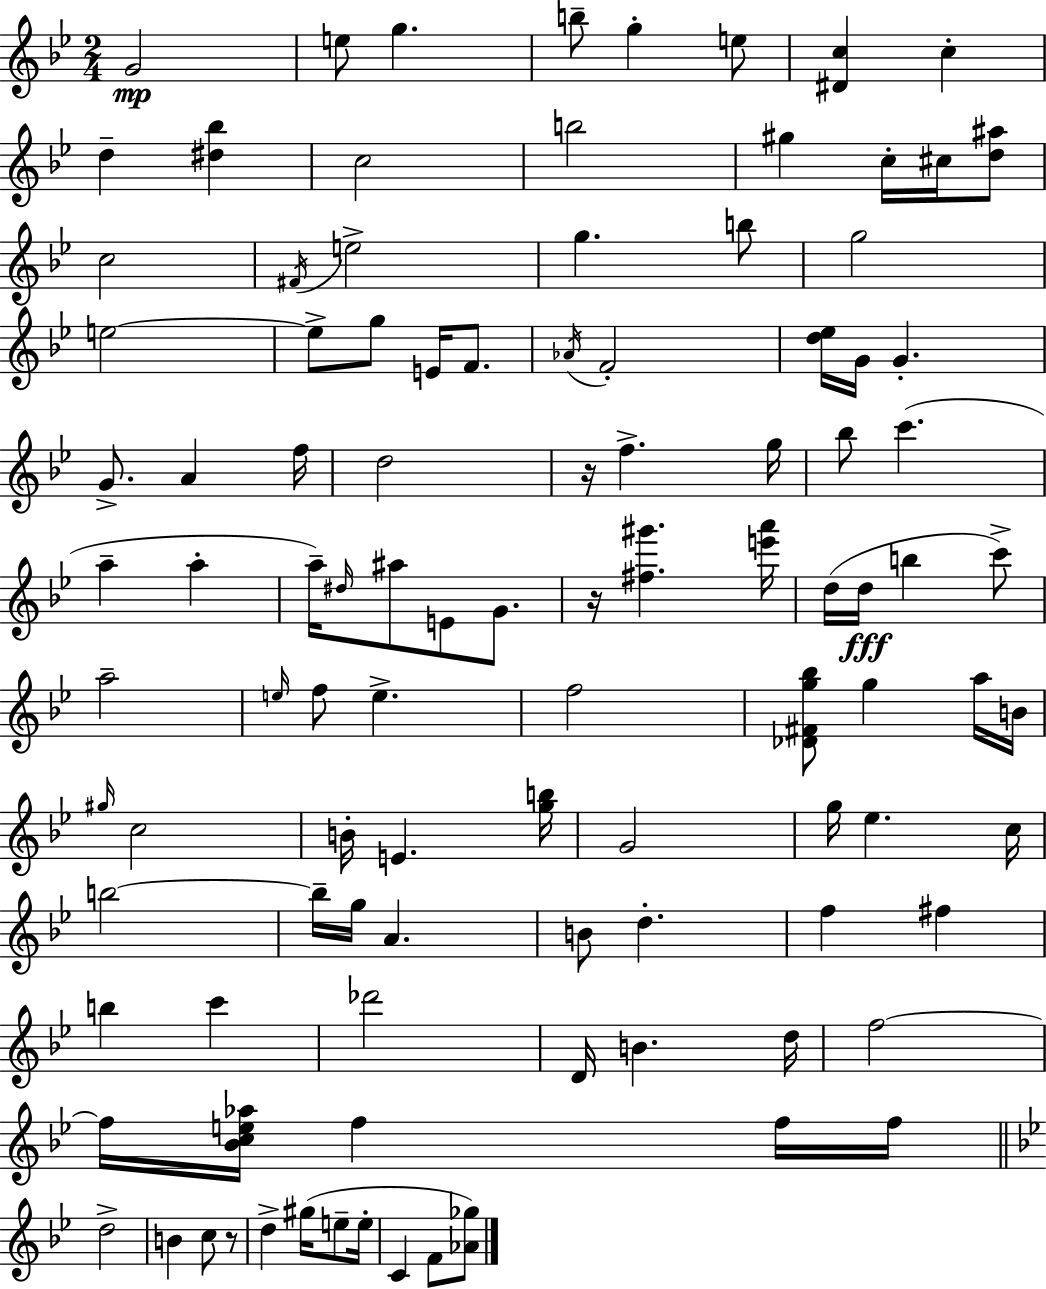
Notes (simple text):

G4/h E5/e G5/q. B5/e G5/q E5/e [D#4,C5]/q C5/q D5/q [D#5,Bb5]/q C5/h B5/h G#5/q C5/s C#5/s [D5,A#5]/e C5/h {F#4/s} E5/h G5/q. B5/e G5/h E5/h E5/e G5/e E4/s F4/e. {Ab4/s} F4/h [D5,Eb5]/s G4/s G4/q. G4/e. A4/q F5/s D5/h R/s F5/q. G5/s Bb5/e C6/q. A5/q A5/q A5/s {D#5/s} A#5/e E4/e G4/e. R/s [F#5,G#6]/q. [E6,A6]/s D5/s D5/s B5/q C6/e A5/h {E5/s} F5/e E5/q. F5/h [Db4,F#4,G5,Bb5]/e G5/q A5/s B4/s {G#5/s} C5/h B4/s E4/q. [G5,B5]/s G4/h G5/s Eb5/q. C5/s B5/h B5/s G5/s A4/q. B4/e D5/q. F5/q F#5/q B5/q C6/q Db6/h D4/s B4/q. D5/s F5/h F5/s [Bb4,C5,E5,Ab5]/s F5/q F5/s F5/s D5/h B4/q C5/e R/e D5/q G#5/s E5/e E5/s C4/q F4/e [Ab4,Gb5]/e